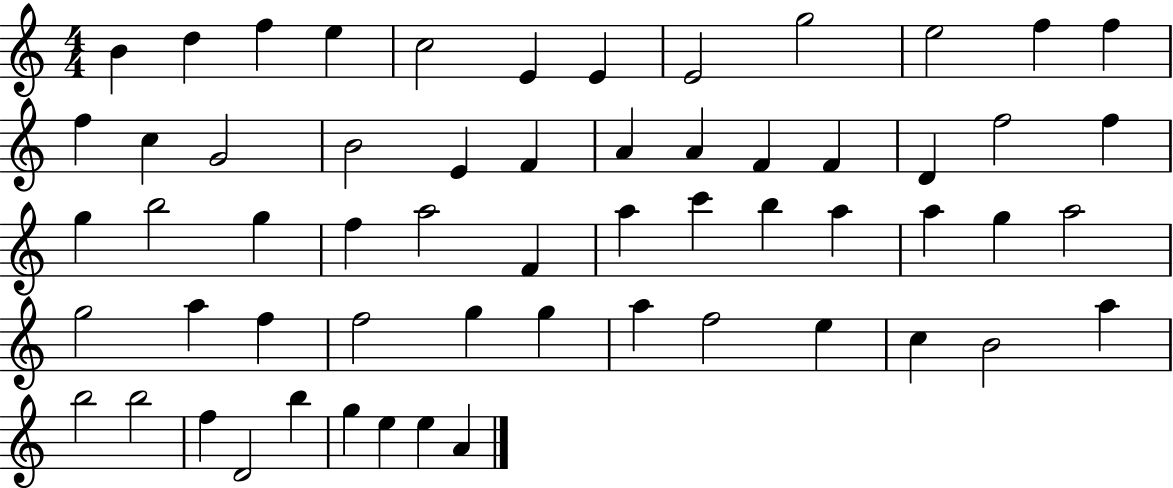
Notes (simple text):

B4/q D5/q F5/q E5/q C5/h E4/q E4/q E4/h G5/h E5/h F5/q F5/q F5/q C5/q G4/h B4/h E4/q F4/q A4/q A4/q F4/q F4/q D4/q F5/h F5/q G5/q B5/h G5/q F5/q A5/h F4/q A5/q C6/q B5/q A5/q A5/q G5/q A5/h G5/h A5/q F5/q F5/h G5/q G5/q A5/q F5/h E5/q C5/q B4/h A5/q B5/h B5/h F5/q D4/h B5/q G5/q E5/q E5/q A4/q